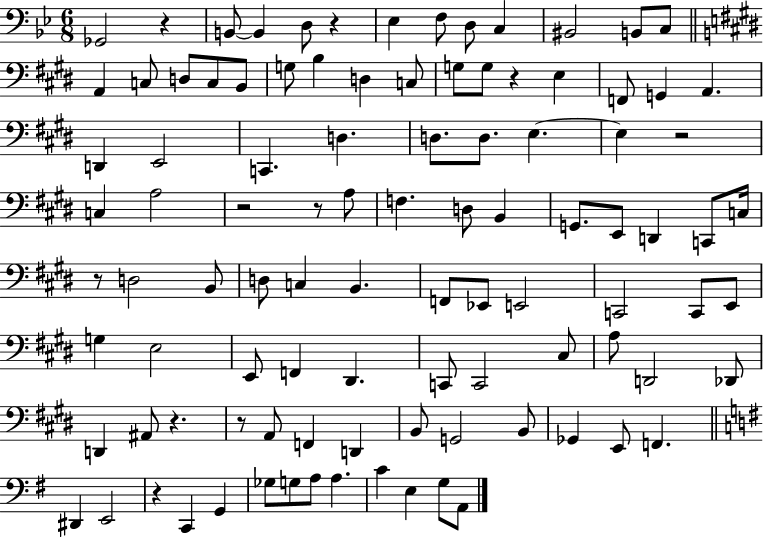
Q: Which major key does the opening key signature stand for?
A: Bb major